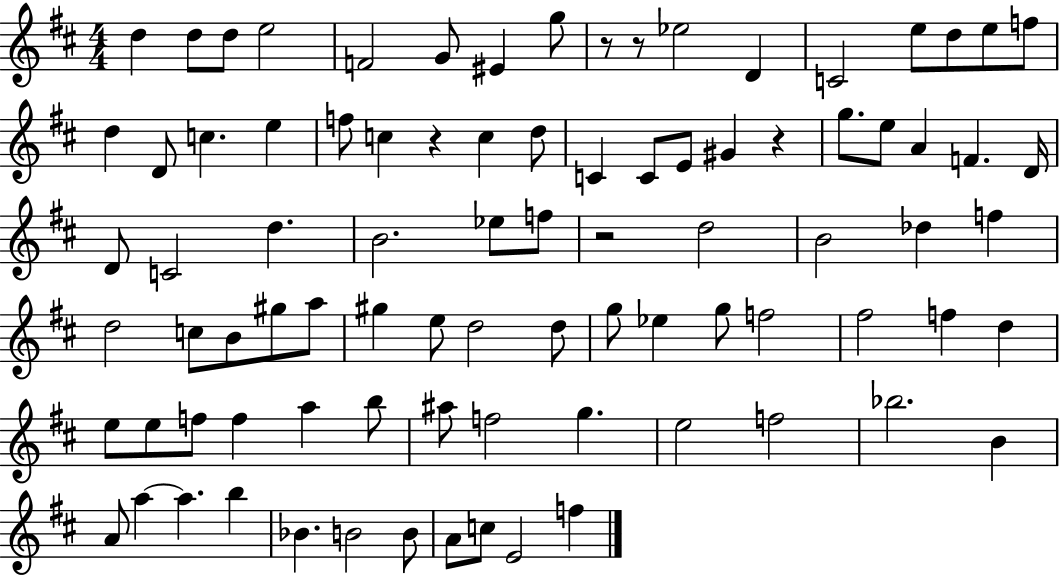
X:1
T:
M:4/4
L:1/8
K:D
d2 d d e4 | =F4 G ^E2 g | z z _e4 D2 | =C4 e d e =f |
d2 D =c3 e2 | =f =c2 z2 =c2 d | =C2 =C E ^G2 z2 | g3/2 e A2 =F3 D/2 |
D =C4 d3 | B6 _e =f | z4 d4 | B4 _d2 =f2 |
d4 =c B ^g a | ^g2 e d4 d | g _e2 g =f4 | f4 =f2 d2 |
e e =f =f2 a2 b | ^a =f4 g3 | e4 =f4 | _b6 =B2 |
A a2- a3 b2 | _B3 =B4 =B | A =c E4 =f2 |]